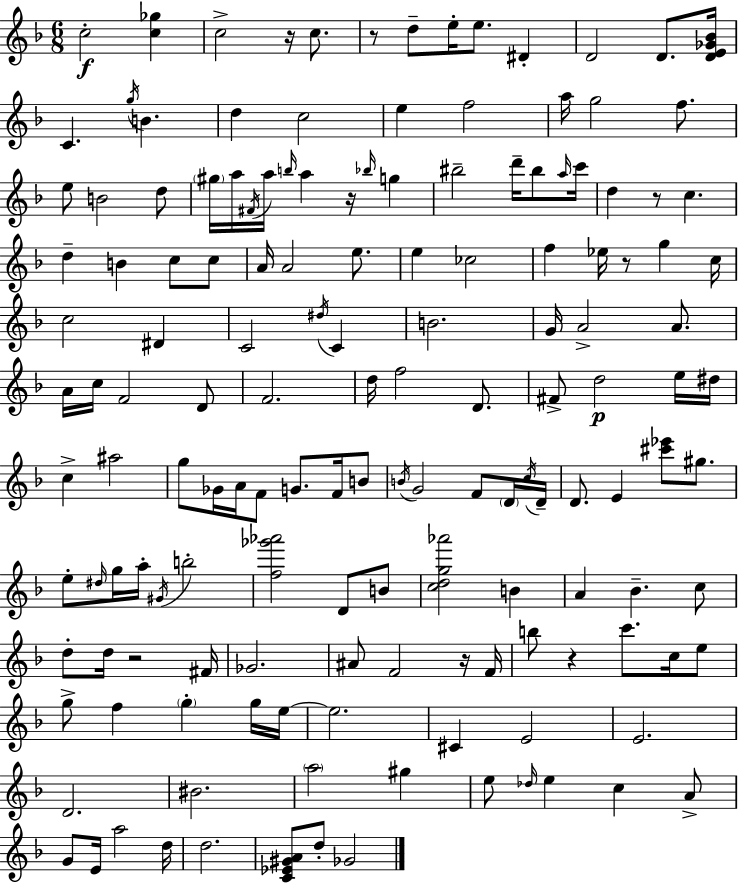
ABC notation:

X:1
T:
M:6/8
L:1/8
K:Dm
!f!.c4 [c_g]2 | !accent!c4 z/2 c3/2 | z !tenuto!d .e/2 e3/2 .^D2 | D4 D3/2 [DE_GB]/2 |
C3 {/g/2} =B3 | d2 c4 | e2 f4 | a/2 g4 f3/2 |
e =B4 d | ^g/2 a/2 {/^F/2} a/2 {=b/2} a2 z/2 {_b/2} =g2 | !tenuto!^b4 !tenuto!d'/2 ^b {a/2} c'/2 | d2 z c3 |
!tenuto!d2 =B2 c c | A/2 A4 e3/2 | e2 _c4 | f2 _e/2 z g2 c/2 |
c4 ^D2 | C4 {/^d/2} C2 | =B6 | G/2 !accent!A4 A3/2 |
A/2 c/2 F4 D | F6 | d/2 f4 D3/2 | !accent!^F !p!d4 e/2 ^d/2 |
!accent!c2 ^a4 | g _G/2 A/2 F =G3/2 F/2 =B | {/=B/2} G4 F D/2 {/c/2} !tenuto!D/2 | D3/2 E2 [^c'_e'] ^g3/2 |
.e {^d/2} g/2 .a/2 {/^G/2} .=b4 | [f_g'_a']4 D =B | [cdg_a']4 =B2 | A2 !tenuto!B3 c |
.d d/2 z4 ^F/2 | _G6 | ^A F4 z/2 F/2 | =b z2 c'3/2 c/2 e |
!accent!g f2 .g2 g/2 e/2- | e6 | ^C2 E4 | E6 |
D6 | ^B6 | a4 ^g2 | e {_d/2} e2 c2 !accent!A |
G E/2 a4 d/2 | d6 | [C_E^GA] .d _G4 |]